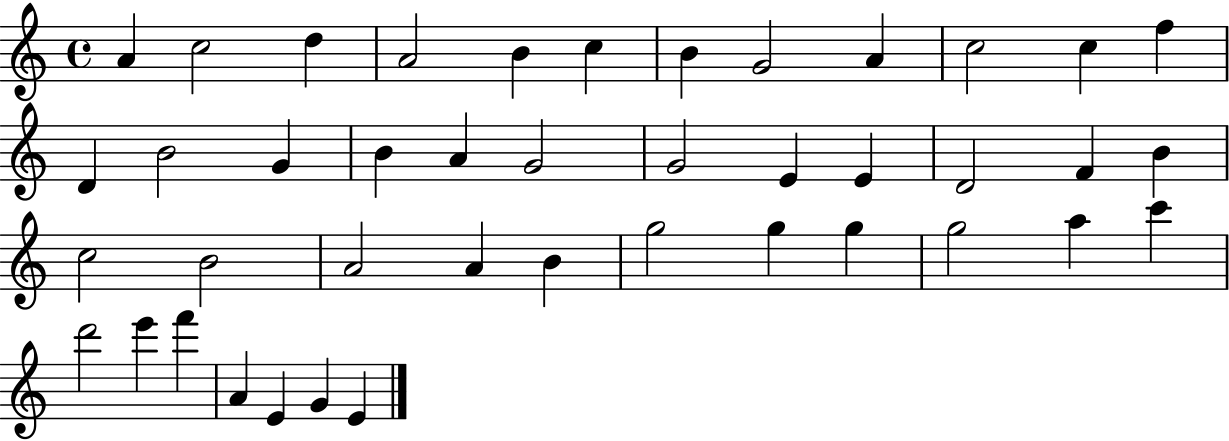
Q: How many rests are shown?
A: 0